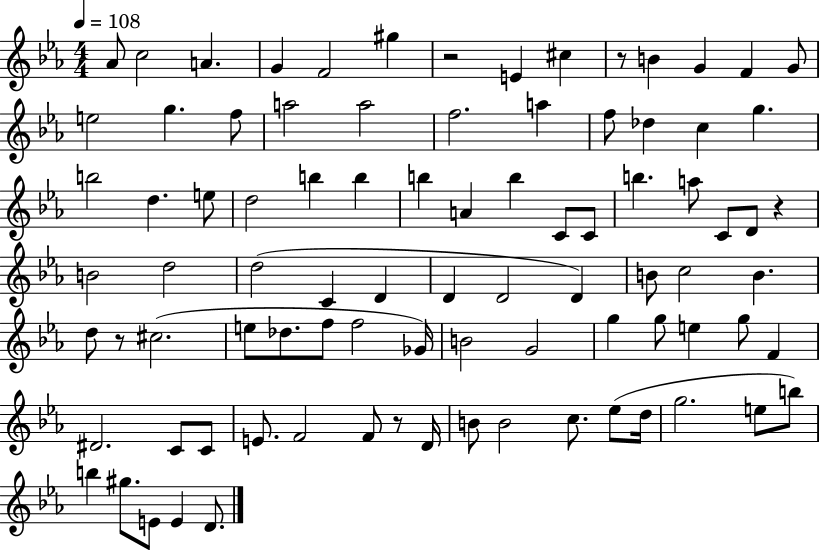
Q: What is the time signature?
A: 4/4